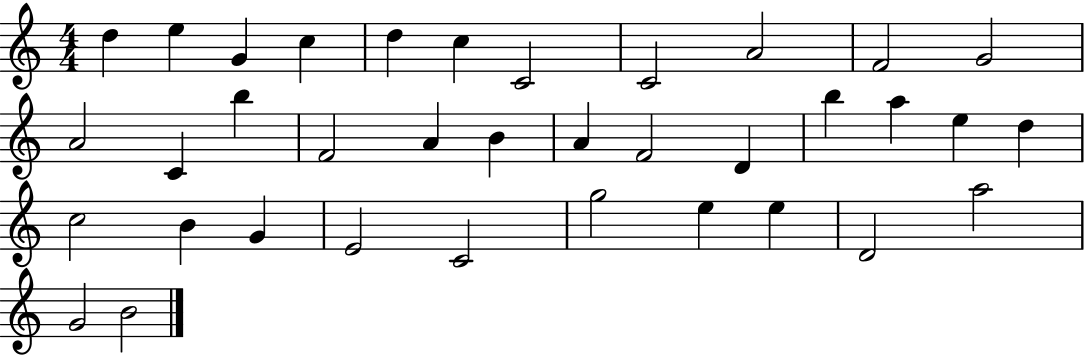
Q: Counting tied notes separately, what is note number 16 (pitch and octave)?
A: A4